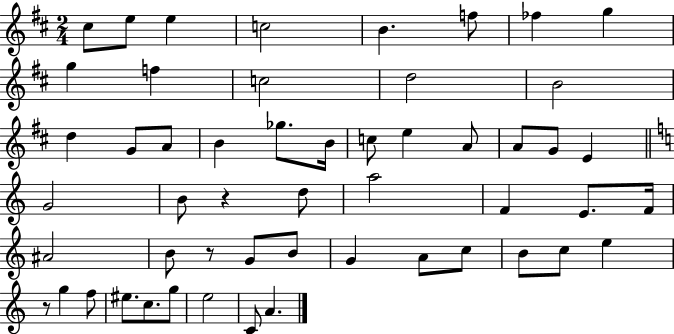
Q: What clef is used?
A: treble